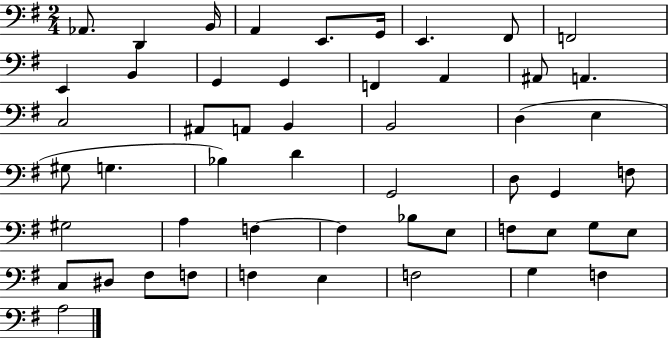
Ab2/e. D2/q B2/s A2/q E2/e. G2/s E2/q. F#2/e F2/h E2/q B2/q G2/q G2/q F2/q A2/q A#2/e A2/q. C3/h A#2/e A2/e B2/q B2/h D3/q E3/q G#3/e G3/q. Bb3/q D4/q G2/h D3/e G2/q F3/e G#3/h A3/q F3/q F3/q Bb3/e E3/e F3/e E3/e G3/e E3/e C3/e D#3/e F#3/e F3/e F3/q E3/q F3/h G3/q F3/q A3/h